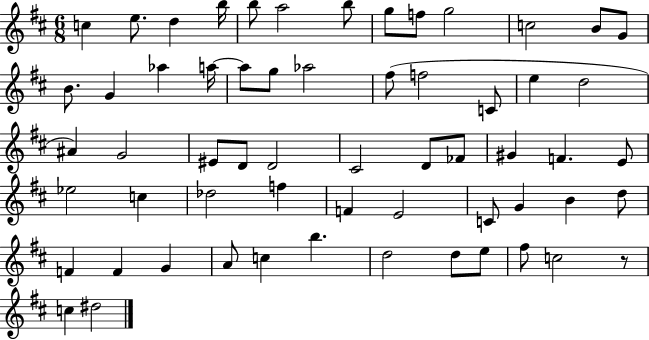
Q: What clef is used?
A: treble